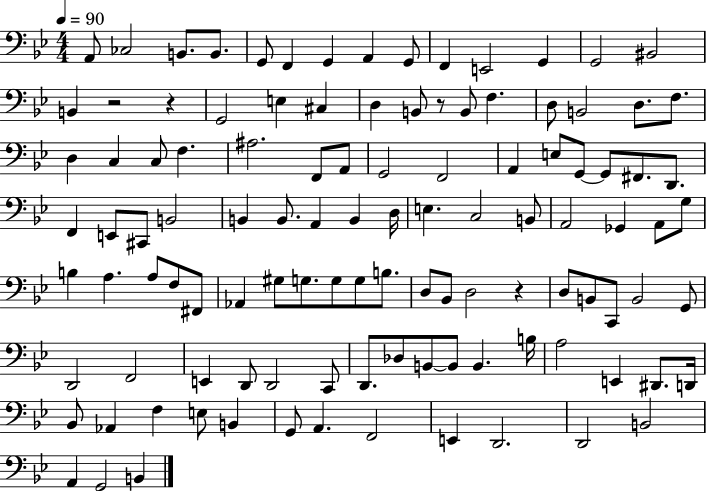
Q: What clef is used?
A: bass